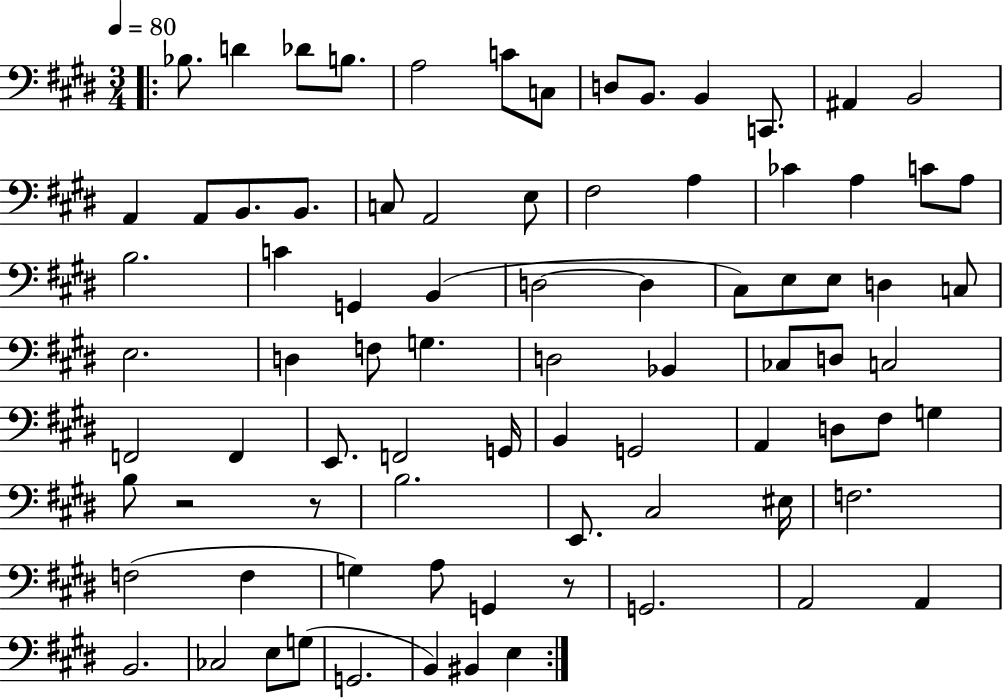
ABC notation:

X:1
T:
M:3/4
L:1/8
Q:1/4=80
K:E clef=bass
|: _B,3/2 =D2 _D =B,3/2 | A,4 =C =C, | =D, B,,3/2 B,,2 =C,,3/2 | ^A,,2 B,,4 |
A,,2 A,, B,,3/2 B,,3/2 | =C, A,,4 E, | F,4 A,2 | _C2 A,2 =C A, |
B,6 | =C2 =G,,2 (B,,2 | =D,4- =D,2 | C,) E, E, =D,2 =C, |
E,6 | =D,2 =F, =G,3 | =D,4 _B,,2 | _C, =D, =C,4 |
=F,,4 =F,,2 | E,,3/2 =F,,4 =G,,/2 | B,,2 =G,,4 | A,,2 =D, F, =G,2 |
B, z4 z | B,6 | E,,3/2 C,4 ^E,/2 | =F,6 |
(=F,4 =F,2 | =G,2) A, =G,,2 z | =G,,6 | A,,4 A,,2 |
B,,6 | _C,4 E, (=G, | =G,,6 | B,,2) ^B,,2 E,2 :|